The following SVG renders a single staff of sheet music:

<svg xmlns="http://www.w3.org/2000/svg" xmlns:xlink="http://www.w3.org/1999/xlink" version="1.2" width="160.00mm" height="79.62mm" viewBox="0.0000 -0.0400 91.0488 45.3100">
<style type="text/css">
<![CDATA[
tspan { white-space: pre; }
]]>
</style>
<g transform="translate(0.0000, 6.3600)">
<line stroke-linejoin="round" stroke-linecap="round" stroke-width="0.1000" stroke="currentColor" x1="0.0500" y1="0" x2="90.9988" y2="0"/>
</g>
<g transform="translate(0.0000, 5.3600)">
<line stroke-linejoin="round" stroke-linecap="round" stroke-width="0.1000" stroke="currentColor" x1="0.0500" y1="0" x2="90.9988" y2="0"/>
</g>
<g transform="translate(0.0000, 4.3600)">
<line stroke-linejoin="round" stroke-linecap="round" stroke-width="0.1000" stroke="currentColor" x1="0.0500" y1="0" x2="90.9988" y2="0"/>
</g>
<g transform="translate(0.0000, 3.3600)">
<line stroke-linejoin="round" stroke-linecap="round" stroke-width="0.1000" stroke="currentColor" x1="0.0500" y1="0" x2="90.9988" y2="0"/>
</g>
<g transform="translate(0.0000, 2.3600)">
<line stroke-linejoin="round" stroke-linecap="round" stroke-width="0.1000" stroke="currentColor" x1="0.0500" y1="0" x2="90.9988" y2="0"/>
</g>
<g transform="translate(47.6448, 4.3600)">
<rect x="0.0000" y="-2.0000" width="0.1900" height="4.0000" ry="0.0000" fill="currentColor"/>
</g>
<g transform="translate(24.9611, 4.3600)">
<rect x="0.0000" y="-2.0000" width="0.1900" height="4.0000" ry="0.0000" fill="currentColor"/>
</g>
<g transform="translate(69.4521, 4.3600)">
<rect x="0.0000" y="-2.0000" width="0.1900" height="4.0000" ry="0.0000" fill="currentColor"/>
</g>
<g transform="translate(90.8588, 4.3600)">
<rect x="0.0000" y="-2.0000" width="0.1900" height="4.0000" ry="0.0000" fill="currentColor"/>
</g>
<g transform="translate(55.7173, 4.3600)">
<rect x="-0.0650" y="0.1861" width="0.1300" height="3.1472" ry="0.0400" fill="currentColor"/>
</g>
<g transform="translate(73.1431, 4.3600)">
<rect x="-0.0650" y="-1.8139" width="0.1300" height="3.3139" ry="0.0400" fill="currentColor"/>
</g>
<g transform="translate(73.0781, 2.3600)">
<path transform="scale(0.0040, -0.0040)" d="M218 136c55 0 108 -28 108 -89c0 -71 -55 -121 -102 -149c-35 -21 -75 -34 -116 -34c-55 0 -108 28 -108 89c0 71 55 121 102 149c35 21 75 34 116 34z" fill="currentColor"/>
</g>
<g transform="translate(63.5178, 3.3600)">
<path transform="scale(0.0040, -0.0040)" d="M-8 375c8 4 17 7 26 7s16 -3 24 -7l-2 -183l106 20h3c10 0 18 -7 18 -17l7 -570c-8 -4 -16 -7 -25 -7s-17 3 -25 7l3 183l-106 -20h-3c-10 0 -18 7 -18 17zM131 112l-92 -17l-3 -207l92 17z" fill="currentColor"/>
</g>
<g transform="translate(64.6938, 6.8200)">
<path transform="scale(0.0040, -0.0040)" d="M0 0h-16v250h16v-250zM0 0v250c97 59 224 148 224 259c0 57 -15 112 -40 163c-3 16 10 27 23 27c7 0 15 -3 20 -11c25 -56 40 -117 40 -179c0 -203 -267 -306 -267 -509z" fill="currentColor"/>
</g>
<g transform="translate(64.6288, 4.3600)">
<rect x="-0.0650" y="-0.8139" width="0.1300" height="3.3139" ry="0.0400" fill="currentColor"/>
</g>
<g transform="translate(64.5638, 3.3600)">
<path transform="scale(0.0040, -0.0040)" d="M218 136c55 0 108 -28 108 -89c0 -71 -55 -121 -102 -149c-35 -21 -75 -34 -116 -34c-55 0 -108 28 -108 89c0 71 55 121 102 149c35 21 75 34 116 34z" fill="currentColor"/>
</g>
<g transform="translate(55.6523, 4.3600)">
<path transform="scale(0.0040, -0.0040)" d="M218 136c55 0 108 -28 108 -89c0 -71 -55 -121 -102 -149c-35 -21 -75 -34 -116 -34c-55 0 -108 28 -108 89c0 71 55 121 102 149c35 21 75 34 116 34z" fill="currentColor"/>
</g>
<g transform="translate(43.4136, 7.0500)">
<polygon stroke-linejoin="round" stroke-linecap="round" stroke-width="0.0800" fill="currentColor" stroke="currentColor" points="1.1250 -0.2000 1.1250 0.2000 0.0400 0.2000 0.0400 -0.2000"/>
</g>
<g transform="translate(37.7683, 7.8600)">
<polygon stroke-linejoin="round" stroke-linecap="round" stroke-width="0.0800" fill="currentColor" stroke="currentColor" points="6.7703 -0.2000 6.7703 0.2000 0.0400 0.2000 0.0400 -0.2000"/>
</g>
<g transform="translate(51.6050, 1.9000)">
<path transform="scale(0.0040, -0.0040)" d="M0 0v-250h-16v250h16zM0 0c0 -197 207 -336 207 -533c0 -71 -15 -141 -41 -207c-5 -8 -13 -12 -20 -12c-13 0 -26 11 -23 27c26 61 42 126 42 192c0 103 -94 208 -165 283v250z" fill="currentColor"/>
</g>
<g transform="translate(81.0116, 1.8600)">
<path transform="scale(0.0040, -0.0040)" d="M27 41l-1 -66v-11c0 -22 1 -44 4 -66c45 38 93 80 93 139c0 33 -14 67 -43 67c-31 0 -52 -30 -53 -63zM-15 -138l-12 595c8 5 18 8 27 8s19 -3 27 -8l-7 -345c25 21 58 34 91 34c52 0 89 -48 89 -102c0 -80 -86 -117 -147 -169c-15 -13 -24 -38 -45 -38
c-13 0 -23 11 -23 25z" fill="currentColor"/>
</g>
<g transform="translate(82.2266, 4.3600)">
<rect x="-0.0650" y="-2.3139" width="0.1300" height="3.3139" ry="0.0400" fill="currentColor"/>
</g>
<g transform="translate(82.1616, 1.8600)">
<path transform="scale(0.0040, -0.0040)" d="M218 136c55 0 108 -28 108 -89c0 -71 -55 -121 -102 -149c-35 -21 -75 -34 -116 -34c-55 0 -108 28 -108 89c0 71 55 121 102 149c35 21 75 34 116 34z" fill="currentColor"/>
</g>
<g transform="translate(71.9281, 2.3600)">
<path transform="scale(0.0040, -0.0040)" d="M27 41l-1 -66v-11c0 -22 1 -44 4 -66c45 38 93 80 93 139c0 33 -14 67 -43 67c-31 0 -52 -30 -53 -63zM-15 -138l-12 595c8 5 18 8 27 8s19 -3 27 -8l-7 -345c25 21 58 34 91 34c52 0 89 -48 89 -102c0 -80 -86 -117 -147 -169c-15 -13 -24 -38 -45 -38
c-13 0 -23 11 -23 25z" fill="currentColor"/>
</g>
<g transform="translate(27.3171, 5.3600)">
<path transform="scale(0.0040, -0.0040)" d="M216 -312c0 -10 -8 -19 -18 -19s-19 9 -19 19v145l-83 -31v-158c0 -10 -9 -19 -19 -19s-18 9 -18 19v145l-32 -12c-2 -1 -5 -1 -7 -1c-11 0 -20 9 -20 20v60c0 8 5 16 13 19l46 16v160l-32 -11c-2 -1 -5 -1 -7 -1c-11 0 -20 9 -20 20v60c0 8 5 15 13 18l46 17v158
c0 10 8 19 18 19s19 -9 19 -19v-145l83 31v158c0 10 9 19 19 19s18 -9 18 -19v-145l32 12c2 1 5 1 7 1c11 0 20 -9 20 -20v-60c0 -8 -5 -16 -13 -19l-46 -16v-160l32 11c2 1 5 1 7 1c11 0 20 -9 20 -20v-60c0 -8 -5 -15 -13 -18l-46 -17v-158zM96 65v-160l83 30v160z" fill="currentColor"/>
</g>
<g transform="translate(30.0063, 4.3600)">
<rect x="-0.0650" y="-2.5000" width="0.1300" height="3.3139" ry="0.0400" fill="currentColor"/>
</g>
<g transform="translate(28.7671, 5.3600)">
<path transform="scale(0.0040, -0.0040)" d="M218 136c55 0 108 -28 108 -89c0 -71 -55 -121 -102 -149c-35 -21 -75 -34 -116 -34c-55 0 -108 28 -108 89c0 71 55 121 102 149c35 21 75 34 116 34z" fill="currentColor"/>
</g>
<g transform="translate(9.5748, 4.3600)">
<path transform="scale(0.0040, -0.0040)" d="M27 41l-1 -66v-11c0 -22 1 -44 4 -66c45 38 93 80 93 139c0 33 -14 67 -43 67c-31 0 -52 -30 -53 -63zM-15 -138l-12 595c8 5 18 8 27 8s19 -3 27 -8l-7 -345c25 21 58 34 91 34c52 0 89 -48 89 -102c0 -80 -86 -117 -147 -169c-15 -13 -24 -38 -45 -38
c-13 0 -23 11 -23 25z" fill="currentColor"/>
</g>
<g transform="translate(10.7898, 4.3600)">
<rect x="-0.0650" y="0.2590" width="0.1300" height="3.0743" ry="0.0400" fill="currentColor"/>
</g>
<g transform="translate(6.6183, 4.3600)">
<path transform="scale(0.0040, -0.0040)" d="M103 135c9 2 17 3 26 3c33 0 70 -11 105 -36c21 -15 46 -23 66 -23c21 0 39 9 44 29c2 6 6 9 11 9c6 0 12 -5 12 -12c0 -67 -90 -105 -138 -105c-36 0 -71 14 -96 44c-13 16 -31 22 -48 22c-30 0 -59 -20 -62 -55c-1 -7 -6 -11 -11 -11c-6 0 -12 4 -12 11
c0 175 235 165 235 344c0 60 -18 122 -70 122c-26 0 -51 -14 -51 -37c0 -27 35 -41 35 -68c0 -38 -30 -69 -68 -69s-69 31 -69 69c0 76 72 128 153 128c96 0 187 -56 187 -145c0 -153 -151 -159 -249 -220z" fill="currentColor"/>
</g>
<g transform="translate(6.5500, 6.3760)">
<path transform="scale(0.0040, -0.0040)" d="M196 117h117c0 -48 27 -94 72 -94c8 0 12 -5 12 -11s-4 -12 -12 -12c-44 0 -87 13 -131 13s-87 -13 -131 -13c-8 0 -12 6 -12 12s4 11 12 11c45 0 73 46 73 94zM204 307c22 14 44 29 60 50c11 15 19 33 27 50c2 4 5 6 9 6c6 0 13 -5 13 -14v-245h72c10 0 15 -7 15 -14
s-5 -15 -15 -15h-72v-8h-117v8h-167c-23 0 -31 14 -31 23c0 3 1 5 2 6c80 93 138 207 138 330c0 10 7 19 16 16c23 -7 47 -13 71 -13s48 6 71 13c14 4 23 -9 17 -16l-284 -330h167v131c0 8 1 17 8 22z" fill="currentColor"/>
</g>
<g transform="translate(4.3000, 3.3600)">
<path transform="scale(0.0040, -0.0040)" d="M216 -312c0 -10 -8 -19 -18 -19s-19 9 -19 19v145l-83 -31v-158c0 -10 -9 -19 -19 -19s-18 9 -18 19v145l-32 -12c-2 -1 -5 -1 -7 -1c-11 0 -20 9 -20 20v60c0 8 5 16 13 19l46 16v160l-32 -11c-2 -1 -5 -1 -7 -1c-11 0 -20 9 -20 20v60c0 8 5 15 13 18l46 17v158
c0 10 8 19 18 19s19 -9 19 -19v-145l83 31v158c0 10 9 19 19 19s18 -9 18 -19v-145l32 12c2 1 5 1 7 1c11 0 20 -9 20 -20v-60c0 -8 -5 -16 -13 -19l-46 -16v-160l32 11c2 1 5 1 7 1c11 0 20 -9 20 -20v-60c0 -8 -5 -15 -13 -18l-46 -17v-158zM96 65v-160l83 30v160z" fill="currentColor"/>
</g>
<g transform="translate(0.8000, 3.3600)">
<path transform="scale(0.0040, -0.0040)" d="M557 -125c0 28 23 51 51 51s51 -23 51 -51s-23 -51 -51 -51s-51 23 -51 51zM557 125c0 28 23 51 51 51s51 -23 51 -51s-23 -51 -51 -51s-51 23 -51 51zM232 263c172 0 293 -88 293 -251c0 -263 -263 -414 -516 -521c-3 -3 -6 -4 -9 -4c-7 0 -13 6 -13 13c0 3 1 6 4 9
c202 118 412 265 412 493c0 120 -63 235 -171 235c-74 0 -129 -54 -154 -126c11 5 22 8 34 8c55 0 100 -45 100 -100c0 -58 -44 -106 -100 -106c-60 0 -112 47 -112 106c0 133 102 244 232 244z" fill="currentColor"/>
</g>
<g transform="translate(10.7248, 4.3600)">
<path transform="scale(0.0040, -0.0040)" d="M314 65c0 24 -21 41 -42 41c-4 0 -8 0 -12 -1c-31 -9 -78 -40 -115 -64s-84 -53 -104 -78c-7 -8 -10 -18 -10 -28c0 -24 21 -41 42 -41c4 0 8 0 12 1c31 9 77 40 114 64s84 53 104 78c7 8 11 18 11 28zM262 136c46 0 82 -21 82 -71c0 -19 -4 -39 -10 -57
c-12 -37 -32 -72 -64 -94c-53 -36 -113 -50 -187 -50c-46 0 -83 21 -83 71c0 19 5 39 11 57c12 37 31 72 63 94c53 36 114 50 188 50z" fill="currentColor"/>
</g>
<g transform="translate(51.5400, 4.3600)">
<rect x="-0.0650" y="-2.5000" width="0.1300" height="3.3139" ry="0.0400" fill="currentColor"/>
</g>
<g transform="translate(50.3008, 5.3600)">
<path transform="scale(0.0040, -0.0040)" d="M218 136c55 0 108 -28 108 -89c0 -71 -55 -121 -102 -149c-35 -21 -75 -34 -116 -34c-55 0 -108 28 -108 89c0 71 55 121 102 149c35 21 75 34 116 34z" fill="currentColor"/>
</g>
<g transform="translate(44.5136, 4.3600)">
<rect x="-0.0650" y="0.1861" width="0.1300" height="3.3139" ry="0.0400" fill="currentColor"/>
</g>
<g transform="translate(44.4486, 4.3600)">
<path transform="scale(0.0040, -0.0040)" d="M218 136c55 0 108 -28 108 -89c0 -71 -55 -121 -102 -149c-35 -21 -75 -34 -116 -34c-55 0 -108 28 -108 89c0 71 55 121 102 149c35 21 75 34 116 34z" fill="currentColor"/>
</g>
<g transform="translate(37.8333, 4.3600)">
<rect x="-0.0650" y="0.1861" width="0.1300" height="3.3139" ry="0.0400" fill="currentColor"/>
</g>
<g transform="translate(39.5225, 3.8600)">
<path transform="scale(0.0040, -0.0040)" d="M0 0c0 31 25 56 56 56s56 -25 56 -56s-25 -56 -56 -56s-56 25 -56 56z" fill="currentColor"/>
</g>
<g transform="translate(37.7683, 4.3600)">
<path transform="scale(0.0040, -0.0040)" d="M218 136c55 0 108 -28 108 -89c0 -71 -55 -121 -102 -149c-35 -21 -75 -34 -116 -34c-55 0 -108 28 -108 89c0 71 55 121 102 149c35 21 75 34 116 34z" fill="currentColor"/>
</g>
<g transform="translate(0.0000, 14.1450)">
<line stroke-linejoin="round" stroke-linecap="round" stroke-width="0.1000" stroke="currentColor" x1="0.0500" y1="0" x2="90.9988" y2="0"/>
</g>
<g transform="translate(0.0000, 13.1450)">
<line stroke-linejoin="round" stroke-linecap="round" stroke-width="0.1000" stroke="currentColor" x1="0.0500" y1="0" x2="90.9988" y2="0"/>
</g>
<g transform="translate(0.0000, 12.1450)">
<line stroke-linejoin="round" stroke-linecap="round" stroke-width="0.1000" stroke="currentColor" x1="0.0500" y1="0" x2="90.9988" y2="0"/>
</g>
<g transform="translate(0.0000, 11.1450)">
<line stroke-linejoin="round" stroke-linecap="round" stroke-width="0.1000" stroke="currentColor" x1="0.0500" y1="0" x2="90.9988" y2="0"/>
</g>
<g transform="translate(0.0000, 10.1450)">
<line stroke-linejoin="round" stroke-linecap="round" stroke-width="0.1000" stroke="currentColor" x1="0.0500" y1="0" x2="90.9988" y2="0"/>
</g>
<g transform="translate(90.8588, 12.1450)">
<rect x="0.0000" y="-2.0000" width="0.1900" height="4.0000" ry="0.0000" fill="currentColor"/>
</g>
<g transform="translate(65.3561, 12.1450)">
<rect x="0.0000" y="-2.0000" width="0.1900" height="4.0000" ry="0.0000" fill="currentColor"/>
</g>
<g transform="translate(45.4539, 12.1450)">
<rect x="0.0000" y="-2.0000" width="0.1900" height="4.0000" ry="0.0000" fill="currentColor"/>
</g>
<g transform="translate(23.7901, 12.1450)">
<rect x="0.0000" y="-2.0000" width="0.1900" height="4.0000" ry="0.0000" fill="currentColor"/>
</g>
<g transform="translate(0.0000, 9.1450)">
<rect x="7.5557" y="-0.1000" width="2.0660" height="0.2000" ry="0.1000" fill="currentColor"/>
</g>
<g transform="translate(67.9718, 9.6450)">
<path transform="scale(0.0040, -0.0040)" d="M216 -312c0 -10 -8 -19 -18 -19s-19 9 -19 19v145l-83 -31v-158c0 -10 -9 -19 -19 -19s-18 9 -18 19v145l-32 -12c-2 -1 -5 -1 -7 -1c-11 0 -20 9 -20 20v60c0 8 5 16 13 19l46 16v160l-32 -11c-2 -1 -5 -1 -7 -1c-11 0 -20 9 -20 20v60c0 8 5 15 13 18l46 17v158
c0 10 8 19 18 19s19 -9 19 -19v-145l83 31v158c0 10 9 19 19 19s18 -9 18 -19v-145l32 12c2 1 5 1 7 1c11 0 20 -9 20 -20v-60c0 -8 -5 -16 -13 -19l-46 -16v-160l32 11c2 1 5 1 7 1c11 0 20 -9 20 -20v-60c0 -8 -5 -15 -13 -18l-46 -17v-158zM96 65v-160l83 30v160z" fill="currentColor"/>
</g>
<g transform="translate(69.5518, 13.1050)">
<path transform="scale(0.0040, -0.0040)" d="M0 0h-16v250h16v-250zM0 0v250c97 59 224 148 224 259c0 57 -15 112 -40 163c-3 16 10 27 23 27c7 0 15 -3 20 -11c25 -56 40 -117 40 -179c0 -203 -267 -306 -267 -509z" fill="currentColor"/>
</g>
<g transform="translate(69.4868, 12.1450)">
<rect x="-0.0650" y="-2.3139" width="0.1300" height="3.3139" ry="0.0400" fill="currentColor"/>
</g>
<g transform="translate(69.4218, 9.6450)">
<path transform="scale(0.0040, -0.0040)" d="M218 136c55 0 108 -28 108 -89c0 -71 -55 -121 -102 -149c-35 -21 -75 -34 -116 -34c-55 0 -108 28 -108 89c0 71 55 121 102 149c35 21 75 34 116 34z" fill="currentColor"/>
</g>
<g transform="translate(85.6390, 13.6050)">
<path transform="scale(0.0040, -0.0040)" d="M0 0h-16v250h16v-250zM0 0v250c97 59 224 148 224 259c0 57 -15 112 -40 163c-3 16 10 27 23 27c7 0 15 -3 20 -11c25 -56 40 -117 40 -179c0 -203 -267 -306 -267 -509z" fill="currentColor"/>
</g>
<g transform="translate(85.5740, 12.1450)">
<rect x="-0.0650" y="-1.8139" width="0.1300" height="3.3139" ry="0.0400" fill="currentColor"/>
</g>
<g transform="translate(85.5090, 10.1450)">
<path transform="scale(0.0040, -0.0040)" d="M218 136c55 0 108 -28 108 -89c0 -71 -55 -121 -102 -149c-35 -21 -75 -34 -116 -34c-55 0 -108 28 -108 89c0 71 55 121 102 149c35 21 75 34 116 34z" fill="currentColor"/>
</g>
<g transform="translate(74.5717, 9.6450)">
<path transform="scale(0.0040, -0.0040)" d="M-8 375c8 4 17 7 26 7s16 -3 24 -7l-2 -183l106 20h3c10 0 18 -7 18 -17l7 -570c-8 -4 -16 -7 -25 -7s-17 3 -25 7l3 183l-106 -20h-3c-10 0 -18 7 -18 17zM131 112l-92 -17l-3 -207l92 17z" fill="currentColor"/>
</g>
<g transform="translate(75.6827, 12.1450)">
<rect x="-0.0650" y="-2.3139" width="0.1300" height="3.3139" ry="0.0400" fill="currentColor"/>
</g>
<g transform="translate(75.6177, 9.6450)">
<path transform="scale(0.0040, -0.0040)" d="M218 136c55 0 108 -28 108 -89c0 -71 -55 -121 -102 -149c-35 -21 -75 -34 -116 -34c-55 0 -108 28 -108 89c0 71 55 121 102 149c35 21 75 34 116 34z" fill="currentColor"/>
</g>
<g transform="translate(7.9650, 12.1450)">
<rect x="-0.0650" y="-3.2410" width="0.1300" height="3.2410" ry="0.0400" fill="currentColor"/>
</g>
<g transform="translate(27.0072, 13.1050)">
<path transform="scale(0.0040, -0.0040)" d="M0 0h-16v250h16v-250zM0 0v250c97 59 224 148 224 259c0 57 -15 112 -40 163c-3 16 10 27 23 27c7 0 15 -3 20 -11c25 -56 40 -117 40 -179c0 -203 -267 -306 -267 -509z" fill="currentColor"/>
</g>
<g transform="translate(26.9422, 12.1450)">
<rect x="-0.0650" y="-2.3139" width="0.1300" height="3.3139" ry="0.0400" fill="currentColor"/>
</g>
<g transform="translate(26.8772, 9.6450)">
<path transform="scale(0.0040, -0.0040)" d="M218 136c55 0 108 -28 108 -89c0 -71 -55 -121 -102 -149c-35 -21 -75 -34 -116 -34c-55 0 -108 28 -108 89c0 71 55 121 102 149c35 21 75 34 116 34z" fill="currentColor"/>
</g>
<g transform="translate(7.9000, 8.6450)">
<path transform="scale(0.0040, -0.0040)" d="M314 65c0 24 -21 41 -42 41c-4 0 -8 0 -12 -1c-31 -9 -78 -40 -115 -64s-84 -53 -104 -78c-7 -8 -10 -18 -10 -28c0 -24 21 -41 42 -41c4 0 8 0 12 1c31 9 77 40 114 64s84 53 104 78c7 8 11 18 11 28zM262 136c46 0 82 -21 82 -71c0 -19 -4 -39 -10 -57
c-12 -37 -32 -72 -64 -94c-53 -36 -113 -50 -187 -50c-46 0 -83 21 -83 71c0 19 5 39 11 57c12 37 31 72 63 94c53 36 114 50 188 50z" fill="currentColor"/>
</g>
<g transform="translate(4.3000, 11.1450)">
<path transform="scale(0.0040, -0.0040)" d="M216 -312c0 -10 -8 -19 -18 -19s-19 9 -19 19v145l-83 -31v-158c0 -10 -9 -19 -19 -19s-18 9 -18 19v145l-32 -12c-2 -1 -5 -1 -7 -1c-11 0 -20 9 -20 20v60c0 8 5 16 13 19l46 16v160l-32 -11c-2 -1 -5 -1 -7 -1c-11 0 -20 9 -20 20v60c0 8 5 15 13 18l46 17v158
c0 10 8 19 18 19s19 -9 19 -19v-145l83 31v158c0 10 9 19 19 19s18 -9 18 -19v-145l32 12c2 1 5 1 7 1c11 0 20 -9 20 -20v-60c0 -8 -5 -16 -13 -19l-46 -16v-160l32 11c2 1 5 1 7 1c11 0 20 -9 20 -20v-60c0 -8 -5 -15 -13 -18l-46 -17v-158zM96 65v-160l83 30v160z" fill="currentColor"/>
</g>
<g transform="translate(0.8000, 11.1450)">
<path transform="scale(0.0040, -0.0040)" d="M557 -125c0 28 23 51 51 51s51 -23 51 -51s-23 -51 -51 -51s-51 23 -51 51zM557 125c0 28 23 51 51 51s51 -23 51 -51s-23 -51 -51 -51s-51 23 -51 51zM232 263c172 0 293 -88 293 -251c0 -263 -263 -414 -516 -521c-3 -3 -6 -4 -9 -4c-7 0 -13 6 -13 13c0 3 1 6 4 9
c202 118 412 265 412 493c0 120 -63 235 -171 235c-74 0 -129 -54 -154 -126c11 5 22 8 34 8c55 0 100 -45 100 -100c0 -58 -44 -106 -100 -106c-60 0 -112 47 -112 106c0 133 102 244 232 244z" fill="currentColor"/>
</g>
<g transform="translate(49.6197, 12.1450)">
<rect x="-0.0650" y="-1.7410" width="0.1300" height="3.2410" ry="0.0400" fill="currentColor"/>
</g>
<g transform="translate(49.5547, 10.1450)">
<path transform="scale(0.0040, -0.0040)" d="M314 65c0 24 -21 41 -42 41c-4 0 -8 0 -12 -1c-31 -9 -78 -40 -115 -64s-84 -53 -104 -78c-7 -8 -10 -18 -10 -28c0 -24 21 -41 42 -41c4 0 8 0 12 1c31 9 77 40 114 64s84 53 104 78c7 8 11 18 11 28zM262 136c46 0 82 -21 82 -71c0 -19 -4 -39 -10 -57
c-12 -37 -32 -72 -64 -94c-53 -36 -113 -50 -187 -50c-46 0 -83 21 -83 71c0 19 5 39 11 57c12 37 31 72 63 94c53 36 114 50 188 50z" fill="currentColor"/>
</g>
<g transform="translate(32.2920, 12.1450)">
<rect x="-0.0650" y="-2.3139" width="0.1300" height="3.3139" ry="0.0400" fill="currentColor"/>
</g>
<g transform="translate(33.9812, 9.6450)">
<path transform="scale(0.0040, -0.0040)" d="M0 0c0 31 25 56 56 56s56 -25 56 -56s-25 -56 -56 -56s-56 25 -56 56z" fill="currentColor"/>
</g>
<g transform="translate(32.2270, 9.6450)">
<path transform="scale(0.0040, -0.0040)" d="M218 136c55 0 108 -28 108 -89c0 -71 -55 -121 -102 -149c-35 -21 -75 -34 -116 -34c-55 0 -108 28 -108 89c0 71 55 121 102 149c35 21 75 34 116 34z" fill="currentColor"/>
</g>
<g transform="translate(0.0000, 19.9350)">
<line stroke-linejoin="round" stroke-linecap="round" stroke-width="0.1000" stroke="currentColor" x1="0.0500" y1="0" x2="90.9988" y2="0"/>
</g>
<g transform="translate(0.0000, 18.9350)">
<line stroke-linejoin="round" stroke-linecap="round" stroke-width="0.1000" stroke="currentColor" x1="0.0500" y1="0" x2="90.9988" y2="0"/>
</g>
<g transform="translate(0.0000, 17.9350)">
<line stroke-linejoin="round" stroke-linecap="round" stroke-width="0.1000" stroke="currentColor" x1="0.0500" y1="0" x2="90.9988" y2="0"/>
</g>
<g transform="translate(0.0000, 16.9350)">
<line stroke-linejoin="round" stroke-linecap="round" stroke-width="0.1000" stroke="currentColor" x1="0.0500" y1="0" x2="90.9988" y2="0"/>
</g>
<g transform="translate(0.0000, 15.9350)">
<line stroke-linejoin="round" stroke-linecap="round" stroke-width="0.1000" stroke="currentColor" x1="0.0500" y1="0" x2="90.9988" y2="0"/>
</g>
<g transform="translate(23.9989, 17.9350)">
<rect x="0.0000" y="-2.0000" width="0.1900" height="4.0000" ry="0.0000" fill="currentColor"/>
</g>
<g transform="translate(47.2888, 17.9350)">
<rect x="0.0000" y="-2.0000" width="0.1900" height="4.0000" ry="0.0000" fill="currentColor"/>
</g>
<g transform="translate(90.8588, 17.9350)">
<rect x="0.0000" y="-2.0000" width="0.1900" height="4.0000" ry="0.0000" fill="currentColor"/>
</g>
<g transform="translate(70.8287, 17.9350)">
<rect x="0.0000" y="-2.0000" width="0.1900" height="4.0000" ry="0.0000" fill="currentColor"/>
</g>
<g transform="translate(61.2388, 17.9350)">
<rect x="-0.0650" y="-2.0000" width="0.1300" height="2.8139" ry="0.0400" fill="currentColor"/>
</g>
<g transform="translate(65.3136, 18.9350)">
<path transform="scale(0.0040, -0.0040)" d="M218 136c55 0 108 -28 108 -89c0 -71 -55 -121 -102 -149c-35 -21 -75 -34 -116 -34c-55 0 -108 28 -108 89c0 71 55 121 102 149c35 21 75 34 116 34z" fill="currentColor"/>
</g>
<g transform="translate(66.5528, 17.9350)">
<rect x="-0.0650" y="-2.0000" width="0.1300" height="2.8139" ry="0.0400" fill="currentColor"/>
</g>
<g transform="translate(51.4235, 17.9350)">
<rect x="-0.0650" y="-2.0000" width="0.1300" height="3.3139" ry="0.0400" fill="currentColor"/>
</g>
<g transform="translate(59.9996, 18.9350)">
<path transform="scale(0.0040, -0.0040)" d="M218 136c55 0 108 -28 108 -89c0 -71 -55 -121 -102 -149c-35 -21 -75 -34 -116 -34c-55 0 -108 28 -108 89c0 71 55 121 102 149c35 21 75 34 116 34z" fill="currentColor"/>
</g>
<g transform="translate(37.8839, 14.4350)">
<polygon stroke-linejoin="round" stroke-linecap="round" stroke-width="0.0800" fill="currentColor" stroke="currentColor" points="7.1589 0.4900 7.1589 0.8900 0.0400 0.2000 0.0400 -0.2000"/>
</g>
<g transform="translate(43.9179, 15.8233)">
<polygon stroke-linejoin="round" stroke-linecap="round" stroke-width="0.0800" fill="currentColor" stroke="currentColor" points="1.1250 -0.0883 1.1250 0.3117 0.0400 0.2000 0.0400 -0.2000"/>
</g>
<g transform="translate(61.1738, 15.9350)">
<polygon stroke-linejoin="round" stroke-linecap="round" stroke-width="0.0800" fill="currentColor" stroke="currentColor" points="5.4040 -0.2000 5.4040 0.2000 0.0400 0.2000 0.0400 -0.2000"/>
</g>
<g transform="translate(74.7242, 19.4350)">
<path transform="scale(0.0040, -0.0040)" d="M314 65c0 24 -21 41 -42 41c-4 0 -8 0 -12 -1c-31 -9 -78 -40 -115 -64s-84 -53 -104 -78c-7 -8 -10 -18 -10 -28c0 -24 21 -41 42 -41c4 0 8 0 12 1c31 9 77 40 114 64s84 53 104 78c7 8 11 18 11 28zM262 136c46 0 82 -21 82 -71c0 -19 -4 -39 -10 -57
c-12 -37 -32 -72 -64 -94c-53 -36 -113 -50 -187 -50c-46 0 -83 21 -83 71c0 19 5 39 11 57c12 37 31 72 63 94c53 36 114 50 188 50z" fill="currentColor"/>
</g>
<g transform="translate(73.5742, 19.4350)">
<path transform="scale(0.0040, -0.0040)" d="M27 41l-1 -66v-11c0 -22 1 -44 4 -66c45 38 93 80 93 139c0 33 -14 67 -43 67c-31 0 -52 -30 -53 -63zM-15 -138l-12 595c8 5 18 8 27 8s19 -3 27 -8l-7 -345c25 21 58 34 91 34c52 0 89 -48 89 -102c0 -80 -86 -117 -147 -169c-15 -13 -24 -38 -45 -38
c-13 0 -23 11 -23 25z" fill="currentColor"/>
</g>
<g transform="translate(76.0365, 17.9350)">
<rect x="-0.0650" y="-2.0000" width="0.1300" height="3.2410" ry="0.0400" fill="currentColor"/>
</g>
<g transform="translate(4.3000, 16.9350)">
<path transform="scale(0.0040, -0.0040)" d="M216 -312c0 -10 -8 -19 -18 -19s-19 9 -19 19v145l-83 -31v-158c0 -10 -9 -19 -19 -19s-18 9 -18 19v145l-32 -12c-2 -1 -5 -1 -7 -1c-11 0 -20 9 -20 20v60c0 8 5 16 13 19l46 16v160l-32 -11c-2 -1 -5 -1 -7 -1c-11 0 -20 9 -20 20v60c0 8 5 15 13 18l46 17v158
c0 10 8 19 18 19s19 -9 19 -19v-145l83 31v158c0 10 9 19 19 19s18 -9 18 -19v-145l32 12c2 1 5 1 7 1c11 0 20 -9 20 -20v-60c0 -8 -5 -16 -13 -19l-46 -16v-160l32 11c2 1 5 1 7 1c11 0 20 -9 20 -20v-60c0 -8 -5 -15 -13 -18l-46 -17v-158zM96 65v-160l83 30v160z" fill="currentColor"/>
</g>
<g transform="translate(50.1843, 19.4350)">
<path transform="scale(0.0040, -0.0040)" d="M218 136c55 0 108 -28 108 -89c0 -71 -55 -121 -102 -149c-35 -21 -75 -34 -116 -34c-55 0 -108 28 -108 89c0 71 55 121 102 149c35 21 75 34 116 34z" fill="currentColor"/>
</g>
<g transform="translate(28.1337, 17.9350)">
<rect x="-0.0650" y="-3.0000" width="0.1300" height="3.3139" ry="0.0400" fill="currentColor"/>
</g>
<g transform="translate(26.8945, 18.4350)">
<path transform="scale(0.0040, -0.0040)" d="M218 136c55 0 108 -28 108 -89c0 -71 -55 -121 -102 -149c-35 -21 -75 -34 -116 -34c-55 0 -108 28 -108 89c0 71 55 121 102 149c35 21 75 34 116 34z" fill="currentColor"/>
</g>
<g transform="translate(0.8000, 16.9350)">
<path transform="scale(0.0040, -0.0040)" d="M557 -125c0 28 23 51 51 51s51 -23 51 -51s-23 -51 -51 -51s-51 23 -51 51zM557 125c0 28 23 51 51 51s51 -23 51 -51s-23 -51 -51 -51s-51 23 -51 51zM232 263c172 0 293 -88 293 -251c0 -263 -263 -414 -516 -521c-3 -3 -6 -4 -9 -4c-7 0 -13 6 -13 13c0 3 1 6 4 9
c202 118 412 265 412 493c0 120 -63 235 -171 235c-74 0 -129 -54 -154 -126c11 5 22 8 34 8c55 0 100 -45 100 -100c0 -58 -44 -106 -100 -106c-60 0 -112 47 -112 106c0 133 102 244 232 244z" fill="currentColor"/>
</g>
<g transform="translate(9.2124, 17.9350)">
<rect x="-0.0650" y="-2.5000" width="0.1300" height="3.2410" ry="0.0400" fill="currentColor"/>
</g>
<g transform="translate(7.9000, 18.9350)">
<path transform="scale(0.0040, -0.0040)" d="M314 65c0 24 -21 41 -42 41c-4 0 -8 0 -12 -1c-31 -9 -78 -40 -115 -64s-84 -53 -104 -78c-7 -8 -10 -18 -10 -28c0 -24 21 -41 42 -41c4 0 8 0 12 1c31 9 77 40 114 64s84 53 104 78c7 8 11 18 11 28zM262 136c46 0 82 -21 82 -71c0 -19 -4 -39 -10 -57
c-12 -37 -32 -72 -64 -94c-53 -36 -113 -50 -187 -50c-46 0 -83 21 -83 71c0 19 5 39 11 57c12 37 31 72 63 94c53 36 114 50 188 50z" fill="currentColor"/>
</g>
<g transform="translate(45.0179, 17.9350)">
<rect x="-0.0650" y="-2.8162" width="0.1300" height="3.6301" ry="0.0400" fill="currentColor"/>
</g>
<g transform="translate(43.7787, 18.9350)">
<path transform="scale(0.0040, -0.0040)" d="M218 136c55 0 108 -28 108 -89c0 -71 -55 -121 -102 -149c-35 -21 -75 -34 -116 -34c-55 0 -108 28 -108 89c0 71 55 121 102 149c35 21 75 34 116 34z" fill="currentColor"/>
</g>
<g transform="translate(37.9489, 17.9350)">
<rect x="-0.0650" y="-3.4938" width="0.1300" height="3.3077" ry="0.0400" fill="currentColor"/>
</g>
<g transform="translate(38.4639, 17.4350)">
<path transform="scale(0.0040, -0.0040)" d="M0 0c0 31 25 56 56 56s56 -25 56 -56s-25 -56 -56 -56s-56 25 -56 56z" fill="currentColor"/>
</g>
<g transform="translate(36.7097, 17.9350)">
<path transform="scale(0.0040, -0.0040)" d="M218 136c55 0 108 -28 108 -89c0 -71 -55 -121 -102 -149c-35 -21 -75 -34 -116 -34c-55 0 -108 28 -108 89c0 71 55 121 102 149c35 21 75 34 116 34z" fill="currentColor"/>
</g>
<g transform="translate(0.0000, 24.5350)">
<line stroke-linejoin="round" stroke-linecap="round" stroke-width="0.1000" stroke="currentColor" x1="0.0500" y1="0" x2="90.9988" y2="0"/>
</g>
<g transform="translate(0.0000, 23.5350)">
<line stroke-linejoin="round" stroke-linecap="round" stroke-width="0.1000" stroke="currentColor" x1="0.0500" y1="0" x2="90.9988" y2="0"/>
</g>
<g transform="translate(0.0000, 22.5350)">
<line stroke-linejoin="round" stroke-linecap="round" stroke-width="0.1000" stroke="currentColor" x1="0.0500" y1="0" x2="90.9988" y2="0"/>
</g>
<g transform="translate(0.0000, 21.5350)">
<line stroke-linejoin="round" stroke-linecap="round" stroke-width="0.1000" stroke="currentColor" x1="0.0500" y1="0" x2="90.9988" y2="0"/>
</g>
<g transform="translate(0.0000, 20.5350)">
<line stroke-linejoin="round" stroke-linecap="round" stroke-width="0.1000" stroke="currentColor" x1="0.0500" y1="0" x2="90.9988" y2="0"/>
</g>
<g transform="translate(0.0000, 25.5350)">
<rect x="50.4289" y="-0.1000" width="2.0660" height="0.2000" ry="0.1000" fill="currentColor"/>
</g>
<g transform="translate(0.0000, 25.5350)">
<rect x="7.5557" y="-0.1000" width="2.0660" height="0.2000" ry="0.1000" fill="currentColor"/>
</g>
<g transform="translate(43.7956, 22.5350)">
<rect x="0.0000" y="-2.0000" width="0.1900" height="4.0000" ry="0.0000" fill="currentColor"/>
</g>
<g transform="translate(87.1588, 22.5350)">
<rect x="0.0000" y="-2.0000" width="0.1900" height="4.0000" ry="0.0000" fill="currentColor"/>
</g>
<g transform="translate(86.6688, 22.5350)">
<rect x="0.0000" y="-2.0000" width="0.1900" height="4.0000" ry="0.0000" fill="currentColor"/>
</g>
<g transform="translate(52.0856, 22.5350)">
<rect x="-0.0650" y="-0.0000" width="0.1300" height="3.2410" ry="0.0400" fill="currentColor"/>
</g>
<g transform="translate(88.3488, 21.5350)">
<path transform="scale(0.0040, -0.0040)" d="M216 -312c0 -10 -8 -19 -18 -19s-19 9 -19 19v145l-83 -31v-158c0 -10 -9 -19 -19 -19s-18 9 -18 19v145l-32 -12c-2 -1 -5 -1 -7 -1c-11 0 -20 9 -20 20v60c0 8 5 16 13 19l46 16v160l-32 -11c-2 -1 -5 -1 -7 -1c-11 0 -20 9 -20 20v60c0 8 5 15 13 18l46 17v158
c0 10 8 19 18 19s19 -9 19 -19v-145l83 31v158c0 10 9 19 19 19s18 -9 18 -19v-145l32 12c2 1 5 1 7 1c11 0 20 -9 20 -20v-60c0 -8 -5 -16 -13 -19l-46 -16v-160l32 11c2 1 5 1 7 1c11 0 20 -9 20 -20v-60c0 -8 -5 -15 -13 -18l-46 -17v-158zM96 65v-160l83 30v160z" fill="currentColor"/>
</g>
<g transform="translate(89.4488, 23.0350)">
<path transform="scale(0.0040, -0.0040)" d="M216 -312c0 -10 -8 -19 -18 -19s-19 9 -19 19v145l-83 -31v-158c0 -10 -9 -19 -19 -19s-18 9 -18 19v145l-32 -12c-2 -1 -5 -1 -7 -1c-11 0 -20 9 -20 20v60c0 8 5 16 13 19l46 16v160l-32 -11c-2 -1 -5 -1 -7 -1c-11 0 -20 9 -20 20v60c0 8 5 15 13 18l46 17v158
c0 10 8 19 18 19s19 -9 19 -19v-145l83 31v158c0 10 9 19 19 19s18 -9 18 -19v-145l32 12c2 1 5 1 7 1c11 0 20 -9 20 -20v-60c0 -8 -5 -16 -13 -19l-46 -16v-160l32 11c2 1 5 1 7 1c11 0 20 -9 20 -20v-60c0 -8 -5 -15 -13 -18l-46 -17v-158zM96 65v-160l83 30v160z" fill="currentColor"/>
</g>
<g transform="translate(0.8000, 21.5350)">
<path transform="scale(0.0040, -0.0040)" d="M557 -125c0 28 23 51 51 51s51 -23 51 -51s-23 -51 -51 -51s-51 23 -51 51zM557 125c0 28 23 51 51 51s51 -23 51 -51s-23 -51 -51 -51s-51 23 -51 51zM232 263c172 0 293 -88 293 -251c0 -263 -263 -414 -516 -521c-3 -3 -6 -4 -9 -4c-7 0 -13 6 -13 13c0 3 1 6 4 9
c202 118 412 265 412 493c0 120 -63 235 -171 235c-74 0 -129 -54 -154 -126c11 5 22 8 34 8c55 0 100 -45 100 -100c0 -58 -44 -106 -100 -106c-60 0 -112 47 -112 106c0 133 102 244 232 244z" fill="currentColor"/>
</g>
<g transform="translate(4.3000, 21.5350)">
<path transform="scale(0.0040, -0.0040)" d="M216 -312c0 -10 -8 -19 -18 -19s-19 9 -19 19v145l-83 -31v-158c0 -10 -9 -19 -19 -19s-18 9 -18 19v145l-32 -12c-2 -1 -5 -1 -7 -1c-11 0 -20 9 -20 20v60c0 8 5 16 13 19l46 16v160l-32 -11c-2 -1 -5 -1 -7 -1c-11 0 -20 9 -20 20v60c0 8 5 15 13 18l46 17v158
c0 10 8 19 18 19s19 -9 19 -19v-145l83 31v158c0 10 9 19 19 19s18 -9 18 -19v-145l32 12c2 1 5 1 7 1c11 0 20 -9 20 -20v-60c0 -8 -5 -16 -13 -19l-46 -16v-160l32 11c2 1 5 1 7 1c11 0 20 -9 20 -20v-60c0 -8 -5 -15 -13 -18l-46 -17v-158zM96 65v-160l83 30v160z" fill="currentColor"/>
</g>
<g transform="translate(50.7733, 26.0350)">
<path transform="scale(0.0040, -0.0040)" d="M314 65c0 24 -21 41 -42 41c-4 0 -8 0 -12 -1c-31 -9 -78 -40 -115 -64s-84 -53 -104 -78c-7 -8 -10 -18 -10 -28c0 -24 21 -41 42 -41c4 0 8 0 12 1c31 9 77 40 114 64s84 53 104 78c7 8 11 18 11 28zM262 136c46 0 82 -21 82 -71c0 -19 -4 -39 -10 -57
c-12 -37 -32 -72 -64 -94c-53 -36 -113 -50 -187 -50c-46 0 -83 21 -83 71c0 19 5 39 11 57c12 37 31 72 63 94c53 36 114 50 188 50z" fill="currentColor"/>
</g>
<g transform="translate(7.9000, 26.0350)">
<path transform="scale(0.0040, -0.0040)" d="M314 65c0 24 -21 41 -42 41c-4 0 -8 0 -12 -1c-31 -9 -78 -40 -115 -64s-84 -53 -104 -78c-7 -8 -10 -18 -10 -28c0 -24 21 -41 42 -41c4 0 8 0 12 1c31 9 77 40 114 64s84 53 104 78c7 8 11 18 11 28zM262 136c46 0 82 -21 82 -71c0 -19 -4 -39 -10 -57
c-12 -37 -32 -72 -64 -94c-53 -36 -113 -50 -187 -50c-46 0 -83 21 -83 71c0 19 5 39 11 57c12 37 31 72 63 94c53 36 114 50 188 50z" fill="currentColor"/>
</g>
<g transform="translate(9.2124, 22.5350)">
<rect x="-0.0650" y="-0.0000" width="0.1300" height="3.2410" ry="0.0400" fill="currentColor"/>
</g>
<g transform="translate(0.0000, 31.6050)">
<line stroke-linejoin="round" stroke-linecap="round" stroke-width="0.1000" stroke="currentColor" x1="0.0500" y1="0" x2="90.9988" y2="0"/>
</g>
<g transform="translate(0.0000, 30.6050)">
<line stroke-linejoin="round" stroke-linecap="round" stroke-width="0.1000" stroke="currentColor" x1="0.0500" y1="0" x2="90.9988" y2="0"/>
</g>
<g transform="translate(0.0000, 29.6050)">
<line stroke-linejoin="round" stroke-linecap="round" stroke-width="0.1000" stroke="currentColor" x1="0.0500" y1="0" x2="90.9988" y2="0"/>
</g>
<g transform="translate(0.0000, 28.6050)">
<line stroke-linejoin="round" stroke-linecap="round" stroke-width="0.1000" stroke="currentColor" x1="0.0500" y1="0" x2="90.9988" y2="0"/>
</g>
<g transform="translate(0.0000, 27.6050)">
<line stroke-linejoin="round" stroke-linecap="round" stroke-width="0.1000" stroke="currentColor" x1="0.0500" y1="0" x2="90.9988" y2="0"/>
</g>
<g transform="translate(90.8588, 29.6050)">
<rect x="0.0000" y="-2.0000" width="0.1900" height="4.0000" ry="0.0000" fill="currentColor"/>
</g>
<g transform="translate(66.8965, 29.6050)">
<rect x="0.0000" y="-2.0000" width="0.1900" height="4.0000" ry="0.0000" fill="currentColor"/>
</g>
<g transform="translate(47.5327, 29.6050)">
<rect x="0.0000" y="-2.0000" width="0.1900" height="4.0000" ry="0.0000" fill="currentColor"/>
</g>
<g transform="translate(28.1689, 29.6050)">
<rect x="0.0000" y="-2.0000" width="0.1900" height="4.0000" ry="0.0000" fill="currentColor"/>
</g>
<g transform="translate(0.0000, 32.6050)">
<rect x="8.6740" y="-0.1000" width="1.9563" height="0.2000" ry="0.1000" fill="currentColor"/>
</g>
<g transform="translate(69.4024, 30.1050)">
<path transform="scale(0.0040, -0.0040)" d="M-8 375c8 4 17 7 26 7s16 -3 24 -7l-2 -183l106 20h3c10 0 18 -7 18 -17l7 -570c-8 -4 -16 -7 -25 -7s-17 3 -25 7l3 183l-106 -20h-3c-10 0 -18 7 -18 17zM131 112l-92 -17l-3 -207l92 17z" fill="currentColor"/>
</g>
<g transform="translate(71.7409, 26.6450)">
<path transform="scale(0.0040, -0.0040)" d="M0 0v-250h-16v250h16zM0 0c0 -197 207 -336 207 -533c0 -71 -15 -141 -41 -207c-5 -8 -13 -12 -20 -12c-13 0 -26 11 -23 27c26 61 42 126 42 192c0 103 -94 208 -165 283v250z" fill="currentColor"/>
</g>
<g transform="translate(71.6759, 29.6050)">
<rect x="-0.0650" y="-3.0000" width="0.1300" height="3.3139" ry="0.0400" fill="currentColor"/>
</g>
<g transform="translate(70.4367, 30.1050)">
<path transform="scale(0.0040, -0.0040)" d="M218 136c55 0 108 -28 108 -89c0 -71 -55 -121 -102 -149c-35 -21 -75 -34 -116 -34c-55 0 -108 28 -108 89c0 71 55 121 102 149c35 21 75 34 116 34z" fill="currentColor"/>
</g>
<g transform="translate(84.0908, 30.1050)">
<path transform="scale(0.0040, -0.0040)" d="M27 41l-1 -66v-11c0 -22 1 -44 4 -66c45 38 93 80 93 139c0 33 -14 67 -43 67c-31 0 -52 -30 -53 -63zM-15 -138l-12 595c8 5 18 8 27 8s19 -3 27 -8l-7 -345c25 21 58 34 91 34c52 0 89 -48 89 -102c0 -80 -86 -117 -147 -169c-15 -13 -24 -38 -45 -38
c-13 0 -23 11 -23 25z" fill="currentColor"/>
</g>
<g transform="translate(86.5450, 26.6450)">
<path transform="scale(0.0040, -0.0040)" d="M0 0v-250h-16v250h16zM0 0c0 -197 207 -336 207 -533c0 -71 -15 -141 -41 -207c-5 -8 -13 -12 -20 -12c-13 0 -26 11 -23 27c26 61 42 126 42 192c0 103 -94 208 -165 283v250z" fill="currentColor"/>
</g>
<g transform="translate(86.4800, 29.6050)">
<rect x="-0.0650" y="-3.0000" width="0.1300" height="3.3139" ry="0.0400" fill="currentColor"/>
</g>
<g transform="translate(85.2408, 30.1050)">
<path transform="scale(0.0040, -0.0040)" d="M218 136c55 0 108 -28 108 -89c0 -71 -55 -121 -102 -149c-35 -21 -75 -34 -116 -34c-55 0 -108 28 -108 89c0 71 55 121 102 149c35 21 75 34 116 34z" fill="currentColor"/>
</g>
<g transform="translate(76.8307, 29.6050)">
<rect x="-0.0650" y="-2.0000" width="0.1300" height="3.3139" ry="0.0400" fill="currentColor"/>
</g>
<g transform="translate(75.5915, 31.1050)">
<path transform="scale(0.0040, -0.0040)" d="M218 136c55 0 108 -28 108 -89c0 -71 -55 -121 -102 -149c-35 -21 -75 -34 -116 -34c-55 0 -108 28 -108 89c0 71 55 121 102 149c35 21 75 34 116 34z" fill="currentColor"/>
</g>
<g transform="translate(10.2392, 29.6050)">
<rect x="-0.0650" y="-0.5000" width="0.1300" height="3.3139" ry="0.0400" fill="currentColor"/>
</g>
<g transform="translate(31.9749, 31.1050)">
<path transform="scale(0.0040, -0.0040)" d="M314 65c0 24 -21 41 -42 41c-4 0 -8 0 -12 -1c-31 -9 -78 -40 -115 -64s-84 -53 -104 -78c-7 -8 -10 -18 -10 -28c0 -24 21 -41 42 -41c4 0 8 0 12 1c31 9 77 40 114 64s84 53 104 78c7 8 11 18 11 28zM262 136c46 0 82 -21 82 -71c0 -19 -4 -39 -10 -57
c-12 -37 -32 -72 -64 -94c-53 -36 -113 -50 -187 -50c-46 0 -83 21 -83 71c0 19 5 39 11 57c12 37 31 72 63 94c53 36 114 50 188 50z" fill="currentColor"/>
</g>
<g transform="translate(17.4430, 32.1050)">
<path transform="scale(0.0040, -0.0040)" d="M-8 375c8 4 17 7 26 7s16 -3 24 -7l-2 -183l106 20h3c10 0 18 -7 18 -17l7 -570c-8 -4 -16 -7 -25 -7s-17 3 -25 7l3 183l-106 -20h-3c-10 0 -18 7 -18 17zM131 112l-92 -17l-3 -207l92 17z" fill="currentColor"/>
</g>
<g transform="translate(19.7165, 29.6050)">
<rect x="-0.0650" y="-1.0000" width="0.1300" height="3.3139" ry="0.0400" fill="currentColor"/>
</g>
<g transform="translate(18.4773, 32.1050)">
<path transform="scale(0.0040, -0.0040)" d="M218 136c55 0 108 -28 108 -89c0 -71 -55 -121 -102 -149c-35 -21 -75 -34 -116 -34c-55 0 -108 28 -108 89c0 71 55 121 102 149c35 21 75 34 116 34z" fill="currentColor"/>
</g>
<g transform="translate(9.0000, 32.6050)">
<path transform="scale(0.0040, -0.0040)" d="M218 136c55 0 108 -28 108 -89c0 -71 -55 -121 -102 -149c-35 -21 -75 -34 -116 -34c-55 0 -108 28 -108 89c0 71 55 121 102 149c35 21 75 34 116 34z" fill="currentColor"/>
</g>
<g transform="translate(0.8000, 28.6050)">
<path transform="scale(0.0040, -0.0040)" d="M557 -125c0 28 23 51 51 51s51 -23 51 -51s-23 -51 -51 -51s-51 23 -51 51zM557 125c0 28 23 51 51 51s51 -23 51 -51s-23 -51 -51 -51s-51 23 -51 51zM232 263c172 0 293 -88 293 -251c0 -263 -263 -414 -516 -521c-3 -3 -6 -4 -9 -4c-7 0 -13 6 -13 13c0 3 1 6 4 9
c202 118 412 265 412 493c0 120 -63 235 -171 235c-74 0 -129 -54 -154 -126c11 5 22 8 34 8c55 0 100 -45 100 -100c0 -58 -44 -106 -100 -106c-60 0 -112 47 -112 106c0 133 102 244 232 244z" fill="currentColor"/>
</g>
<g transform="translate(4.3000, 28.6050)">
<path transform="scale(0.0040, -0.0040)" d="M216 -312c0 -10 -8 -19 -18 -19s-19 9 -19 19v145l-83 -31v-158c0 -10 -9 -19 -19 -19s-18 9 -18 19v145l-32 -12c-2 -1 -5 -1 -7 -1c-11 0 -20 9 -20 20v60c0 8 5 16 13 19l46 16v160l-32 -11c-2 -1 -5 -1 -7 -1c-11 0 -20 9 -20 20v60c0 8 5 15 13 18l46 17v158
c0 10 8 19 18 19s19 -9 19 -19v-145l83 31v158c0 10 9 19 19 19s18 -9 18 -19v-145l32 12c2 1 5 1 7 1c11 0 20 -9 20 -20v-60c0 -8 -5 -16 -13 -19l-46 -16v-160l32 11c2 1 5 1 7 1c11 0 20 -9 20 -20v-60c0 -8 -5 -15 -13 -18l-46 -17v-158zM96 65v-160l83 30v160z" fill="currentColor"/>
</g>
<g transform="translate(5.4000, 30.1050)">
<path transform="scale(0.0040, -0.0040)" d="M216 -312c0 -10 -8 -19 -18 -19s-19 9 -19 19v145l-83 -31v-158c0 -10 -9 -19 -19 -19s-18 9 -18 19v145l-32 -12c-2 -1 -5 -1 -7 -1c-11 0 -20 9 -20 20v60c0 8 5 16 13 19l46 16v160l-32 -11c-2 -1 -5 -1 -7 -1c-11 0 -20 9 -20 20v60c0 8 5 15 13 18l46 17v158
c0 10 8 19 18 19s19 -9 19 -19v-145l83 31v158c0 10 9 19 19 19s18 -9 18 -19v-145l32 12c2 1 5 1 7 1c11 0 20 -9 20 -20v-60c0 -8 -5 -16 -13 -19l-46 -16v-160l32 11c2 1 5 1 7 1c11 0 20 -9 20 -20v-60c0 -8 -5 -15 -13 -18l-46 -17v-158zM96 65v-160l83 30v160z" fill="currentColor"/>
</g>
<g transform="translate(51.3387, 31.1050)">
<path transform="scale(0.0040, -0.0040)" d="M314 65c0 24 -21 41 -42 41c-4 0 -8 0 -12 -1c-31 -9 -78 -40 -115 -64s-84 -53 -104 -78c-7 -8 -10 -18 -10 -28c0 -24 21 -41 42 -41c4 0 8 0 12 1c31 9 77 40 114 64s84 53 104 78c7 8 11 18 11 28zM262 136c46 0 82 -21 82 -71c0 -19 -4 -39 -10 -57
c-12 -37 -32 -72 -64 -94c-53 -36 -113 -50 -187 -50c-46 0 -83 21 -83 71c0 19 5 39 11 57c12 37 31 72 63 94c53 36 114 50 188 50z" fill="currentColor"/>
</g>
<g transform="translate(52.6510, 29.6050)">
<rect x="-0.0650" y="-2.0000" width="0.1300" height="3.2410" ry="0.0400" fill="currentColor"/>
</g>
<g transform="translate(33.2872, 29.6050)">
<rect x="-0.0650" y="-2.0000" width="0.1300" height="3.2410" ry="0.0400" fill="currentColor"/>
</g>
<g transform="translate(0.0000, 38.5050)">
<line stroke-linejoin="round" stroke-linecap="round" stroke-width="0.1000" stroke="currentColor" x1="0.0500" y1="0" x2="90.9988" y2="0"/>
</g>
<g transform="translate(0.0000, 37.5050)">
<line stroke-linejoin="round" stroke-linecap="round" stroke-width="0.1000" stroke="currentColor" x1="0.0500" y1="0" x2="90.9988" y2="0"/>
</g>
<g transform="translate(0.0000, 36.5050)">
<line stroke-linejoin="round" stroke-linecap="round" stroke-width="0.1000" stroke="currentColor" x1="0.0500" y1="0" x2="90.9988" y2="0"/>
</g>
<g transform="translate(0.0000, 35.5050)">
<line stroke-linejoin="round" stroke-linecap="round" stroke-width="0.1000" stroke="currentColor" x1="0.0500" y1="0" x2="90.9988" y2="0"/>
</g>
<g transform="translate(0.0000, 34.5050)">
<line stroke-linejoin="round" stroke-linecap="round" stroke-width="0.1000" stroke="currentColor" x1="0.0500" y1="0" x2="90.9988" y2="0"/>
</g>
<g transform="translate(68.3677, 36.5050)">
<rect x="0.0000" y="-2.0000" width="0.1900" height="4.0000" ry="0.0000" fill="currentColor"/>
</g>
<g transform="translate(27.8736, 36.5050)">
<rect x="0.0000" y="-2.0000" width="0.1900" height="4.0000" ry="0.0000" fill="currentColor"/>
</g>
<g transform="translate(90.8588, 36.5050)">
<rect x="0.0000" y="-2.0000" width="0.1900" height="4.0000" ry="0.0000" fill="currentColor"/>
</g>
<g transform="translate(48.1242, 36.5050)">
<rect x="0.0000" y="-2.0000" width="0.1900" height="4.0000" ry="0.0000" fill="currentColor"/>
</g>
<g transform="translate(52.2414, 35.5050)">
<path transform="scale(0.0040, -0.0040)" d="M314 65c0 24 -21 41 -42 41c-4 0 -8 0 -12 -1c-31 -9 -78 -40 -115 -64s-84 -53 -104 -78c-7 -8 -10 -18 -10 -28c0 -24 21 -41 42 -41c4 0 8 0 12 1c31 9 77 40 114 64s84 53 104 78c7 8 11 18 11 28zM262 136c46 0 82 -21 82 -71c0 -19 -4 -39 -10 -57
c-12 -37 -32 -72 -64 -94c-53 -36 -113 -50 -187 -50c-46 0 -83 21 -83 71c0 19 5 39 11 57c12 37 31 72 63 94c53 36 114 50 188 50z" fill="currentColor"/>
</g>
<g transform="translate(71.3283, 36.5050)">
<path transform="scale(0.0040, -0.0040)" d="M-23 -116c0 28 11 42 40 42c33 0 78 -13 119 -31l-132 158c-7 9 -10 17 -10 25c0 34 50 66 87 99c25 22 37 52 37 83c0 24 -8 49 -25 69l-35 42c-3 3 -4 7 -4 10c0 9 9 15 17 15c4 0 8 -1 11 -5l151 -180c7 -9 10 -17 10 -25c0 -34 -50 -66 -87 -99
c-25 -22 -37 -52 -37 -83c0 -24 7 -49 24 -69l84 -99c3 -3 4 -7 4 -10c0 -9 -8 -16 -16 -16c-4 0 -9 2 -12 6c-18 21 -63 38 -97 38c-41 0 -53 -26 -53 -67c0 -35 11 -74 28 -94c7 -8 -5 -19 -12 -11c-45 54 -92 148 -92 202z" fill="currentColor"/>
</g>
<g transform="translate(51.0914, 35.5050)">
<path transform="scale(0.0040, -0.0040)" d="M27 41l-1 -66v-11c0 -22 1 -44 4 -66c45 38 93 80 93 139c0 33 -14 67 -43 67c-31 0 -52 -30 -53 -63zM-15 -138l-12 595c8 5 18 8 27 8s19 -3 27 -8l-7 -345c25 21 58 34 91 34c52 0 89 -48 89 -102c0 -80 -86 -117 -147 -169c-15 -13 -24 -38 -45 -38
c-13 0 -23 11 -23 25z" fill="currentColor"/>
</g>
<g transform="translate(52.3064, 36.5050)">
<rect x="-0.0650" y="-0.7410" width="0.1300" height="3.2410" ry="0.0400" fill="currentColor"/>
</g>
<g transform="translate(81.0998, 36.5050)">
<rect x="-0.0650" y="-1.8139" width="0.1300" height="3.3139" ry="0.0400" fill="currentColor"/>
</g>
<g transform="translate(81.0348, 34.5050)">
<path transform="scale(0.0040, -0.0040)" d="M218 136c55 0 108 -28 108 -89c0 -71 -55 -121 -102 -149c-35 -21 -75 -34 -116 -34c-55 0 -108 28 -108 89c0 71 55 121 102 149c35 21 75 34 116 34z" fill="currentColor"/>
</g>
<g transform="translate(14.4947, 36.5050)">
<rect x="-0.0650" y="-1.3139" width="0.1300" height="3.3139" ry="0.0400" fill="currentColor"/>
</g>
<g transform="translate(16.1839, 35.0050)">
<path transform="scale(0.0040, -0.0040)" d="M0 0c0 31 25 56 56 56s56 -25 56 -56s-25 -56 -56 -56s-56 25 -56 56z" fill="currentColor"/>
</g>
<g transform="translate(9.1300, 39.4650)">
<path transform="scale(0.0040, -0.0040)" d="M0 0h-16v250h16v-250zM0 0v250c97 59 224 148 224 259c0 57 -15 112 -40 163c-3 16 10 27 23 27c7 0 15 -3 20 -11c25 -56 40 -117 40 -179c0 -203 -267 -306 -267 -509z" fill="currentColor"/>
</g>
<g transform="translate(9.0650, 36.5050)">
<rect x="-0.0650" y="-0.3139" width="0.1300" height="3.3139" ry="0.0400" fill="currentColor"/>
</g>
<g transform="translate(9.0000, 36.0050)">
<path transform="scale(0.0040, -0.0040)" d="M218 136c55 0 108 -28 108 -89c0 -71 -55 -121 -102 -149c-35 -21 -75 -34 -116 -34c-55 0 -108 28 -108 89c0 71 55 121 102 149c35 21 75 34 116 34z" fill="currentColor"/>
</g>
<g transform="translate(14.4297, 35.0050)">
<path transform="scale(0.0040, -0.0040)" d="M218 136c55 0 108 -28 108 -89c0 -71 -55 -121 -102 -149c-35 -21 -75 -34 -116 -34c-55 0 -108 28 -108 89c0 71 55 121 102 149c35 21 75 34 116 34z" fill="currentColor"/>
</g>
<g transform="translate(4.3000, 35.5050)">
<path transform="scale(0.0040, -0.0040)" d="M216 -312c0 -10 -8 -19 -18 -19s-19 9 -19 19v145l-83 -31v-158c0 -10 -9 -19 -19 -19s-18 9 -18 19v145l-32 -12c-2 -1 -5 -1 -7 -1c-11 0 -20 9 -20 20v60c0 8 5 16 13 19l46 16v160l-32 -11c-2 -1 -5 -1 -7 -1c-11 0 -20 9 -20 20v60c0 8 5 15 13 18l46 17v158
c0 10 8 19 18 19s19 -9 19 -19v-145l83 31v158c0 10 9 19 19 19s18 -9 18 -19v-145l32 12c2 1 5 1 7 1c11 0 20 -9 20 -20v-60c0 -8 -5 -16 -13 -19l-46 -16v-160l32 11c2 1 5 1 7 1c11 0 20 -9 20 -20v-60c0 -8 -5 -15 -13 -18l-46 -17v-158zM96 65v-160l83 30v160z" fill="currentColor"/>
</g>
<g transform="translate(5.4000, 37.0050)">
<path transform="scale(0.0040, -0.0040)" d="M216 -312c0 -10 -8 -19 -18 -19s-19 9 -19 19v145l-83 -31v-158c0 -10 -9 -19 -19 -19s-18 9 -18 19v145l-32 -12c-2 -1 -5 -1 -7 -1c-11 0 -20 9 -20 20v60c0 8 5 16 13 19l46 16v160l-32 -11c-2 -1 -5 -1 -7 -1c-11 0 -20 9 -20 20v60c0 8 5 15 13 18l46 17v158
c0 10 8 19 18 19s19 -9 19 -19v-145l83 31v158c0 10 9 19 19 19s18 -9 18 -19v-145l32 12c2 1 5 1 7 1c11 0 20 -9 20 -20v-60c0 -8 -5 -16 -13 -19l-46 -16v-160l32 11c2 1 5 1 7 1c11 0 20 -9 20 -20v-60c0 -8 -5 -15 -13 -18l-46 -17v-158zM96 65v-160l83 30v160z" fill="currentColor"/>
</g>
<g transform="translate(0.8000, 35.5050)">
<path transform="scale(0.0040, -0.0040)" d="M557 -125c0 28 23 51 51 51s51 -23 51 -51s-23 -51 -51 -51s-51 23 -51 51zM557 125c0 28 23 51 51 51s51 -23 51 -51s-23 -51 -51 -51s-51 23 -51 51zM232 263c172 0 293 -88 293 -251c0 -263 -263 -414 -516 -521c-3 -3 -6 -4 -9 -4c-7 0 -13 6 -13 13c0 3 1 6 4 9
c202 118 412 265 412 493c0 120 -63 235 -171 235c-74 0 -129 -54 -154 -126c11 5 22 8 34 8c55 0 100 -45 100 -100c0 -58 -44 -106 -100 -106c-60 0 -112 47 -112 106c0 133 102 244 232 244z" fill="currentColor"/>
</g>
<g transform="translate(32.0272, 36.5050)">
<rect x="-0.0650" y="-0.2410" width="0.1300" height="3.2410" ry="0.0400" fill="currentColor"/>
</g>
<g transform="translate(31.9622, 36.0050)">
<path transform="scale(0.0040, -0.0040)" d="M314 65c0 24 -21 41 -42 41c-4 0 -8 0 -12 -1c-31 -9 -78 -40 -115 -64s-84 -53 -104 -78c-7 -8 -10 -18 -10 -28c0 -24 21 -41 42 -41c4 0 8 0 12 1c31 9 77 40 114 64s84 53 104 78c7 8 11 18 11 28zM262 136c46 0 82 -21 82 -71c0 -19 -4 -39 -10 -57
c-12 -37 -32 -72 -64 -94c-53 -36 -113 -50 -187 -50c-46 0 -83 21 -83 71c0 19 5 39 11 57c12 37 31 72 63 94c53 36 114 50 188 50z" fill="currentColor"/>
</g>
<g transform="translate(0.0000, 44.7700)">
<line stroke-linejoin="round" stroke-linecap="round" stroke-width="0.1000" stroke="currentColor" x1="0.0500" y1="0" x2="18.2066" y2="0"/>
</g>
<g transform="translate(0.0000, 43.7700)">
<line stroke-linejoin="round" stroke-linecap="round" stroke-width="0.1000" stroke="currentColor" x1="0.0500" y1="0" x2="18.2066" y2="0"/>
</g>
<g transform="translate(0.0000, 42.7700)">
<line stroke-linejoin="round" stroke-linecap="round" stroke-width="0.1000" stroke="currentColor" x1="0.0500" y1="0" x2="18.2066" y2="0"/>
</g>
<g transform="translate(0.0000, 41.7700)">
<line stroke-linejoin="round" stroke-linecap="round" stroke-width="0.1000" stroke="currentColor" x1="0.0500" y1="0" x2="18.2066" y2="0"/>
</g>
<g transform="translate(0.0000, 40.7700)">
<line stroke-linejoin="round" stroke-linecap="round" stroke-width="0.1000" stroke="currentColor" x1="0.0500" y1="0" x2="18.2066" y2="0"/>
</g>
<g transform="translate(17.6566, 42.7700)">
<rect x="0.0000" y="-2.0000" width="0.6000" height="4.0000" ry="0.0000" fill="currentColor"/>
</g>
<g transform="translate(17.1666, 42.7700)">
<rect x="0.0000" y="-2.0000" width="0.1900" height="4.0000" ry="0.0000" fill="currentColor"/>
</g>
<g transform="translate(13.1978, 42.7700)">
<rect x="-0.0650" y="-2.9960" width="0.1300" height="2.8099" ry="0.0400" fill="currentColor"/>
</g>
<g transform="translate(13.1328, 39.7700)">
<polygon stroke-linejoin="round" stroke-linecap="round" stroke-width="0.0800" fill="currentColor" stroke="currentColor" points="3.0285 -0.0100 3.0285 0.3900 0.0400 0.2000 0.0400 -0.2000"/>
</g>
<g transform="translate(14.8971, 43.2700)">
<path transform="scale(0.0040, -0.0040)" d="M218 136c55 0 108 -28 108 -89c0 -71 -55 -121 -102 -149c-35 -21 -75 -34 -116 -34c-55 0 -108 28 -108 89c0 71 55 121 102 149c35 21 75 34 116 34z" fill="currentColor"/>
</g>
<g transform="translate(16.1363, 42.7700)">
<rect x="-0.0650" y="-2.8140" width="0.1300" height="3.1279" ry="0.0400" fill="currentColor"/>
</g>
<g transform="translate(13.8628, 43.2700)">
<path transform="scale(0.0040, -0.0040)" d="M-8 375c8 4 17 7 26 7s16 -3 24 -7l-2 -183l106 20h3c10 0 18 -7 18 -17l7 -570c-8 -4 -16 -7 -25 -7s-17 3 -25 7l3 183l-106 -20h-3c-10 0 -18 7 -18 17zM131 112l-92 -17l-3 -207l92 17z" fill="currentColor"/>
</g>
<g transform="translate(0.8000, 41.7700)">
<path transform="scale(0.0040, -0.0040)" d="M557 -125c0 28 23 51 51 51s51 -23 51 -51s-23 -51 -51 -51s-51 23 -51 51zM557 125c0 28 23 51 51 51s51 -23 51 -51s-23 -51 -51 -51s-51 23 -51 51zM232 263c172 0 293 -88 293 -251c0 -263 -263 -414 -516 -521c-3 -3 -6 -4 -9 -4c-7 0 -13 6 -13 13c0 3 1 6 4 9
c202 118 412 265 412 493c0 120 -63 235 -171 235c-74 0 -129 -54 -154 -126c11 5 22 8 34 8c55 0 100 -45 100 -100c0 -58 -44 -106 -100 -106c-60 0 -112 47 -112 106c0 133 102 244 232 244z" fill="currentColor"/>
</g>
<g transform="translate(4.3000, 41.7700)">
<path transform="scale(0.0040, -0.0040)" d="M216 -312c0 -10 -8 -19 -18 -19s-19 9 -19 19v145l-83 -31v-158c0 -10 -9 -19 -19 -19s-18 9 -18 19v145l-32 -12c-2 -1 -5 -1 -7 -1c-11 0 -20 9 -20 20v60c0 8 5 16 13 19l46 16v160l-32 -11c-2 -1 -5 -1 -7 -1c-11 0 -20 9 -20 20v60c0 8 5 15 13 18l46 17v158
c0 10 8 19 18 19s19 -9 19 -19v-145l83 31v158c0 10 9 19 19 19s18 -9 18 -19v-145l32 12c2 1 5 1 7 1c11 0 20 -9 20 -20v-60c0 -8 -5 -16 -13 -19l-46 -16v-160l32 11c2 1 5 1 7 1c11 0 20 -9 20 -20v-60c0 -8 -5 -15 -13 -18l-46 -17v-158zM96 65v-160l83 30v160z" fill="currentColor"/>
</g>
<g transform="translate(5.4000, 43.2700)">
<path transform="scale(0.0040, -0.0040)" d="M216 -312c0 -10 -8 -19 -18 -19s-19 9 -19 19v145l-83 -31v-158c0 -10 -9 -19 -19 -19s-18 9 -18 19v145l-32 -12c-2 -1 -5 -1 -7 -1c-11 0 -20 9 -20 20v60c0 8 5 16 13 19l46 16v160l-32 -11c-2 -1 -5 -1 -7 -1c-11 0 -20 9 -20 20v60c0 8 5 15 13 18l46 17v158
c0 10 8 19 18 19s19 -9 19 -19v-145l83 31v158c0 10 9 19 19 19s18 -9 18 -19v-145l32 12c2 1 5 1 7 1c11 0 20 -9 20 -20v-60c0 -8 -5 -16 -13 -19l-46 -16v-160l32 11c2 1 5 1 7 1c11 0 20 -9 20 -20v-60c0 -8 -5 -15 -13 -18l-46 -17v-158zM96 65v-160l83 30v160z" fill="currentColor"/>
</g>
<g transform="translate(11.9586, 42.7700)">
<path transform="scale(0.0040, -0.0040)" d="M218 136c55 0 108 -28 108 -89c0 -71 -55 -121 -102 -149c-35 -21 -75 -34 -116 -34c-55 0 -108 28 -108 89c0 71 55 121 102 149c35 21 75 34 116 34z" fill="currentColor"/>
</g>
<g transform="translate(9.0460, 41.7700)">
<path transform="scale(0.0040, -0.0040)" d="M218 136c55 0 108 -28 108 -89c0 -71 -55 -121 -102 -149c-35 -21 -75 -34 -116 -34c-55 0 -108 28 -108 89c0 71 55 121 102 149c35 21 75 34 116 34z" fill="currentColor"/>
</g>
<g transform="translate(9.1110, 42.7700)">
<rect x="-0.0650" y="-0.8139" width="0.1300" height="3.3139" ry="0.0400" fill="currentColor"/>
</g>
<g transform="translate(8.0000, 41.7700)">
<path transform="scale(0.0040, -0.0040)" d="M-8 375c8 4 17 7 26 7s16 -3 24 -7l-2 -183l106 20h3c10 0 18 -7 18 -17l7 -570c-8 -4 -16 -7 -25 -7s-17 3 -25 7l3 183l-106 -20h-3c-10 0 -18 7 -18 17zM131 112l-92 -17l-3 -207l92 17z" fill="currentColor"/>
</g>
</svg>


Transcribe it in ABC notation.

X:1
T:
M:2/4
L:1/8
K:G clef=bass
_D,4 | ^B,,2 D,3/2 D,/2 | B,, D,2 =F, | _A,2 _B,2 |
D4 | B, B,3 | A,4 | ^B, =B,2 A, |
B,,4 | C,2 D,3/2 B,,/2 | A,,2 B,, B,, | _A,,4 |
D,,4 | D,,4 ||
K:Bm clef=bass
E,,2 =F,,2 | A,,4 | A,,4 | =C, A,,2 _C, |
E, G,3 | E,4 | _F,4 | z2 A,2 |
=F,2 D, =C, |]